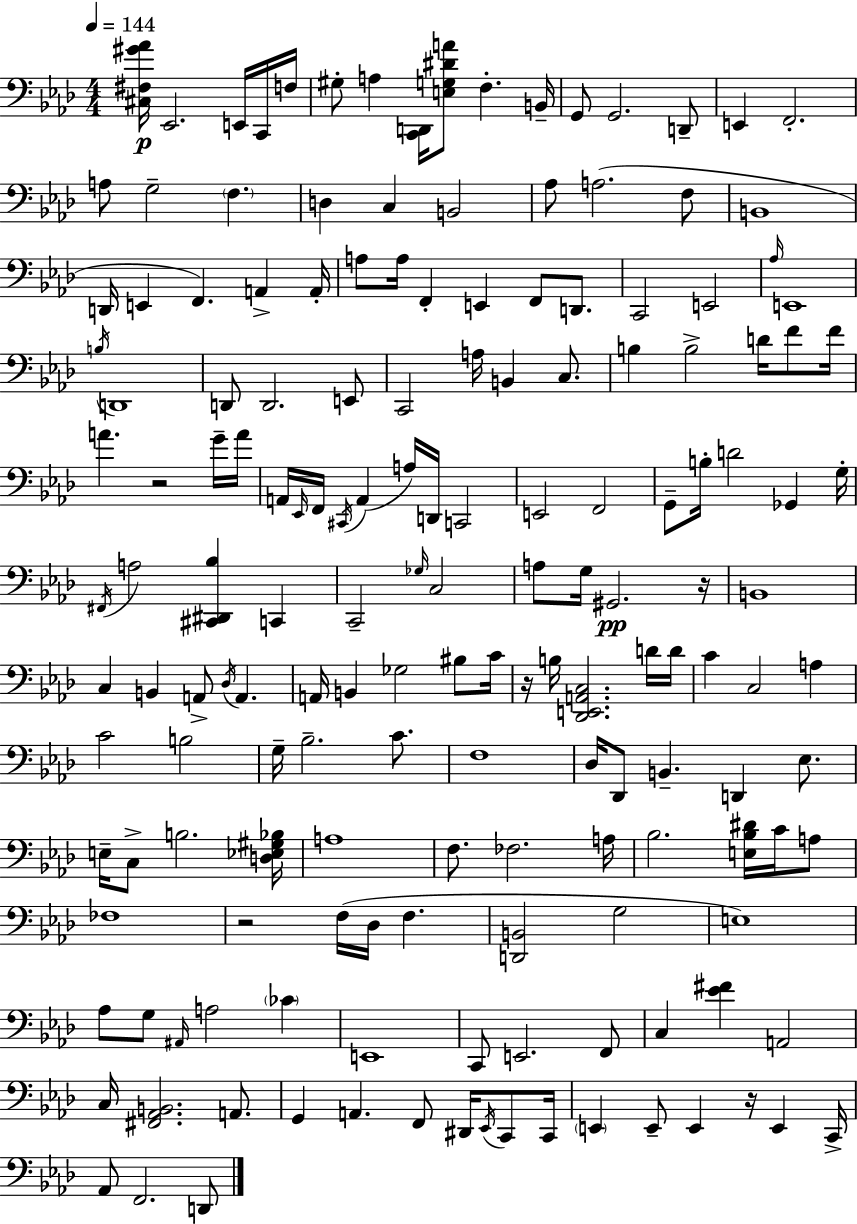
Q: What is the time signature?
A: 4/4